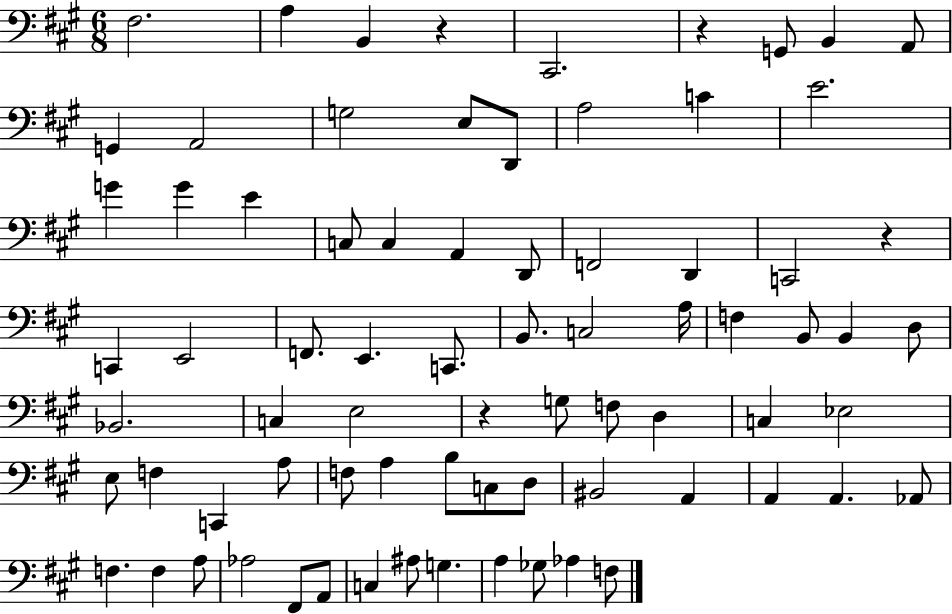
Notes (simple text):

F#3/h. A3/q B2/q R/q C#2/h. R/q G2/e B2/q A2/e G2/q A2/h G3/h E3/e D2/e A3/h C4/q E4/h. G4/q G4/q E4/q C3/e C3/q A2/q D2/e F2/h D2/q C2/h R/q C2/q E2/h F2/e. E2/q. C2/e. B2/e. C3/h A3/s F3/q B2/e B2/q D3/e Bb2/h. C3/q E3/h R/q G3/e F3/e D3/q C3/q Eb3/h E3/e F3/q C2/q A3/e F3/e A3/q B3/e C3/e D3/e B#2/h A2/q A2/q A2/q. Ab2/e F3/q. F3/q A3/e Ab3/h F#2/e A2/e C3/q A#3/e G3/q. A3/q Gb3/e Ab3/q F3/e